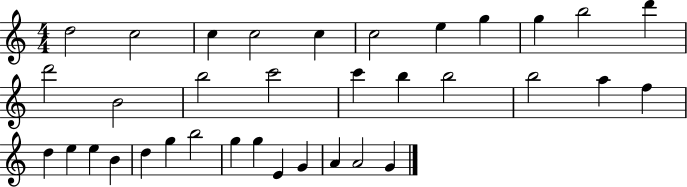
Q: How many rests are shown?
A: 0